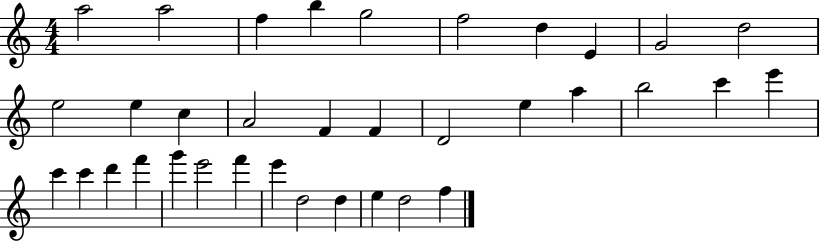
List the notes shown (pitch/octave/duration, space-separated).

A5/h A5/h F5/q B5/q G5/h F5/h D5/q E4/q G4/h D5/h E5/h E5/q C5/q A4/h F4/q F4/q D4/h E5/q A5/q B5/h C6/q E6/q C6/q C6/q D6/q F6/q G6/q E6/h F6/q E6/q D5/h D5/q E5/q D5/h F5/q